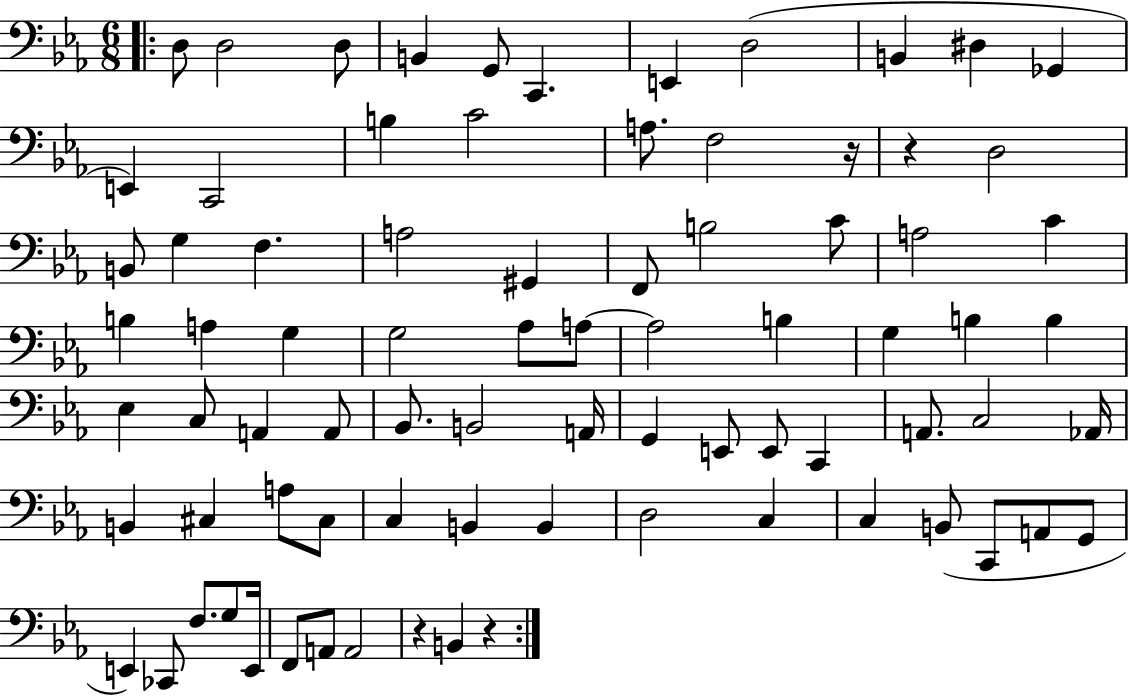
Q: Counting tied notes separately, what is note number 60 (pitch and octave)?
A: B2